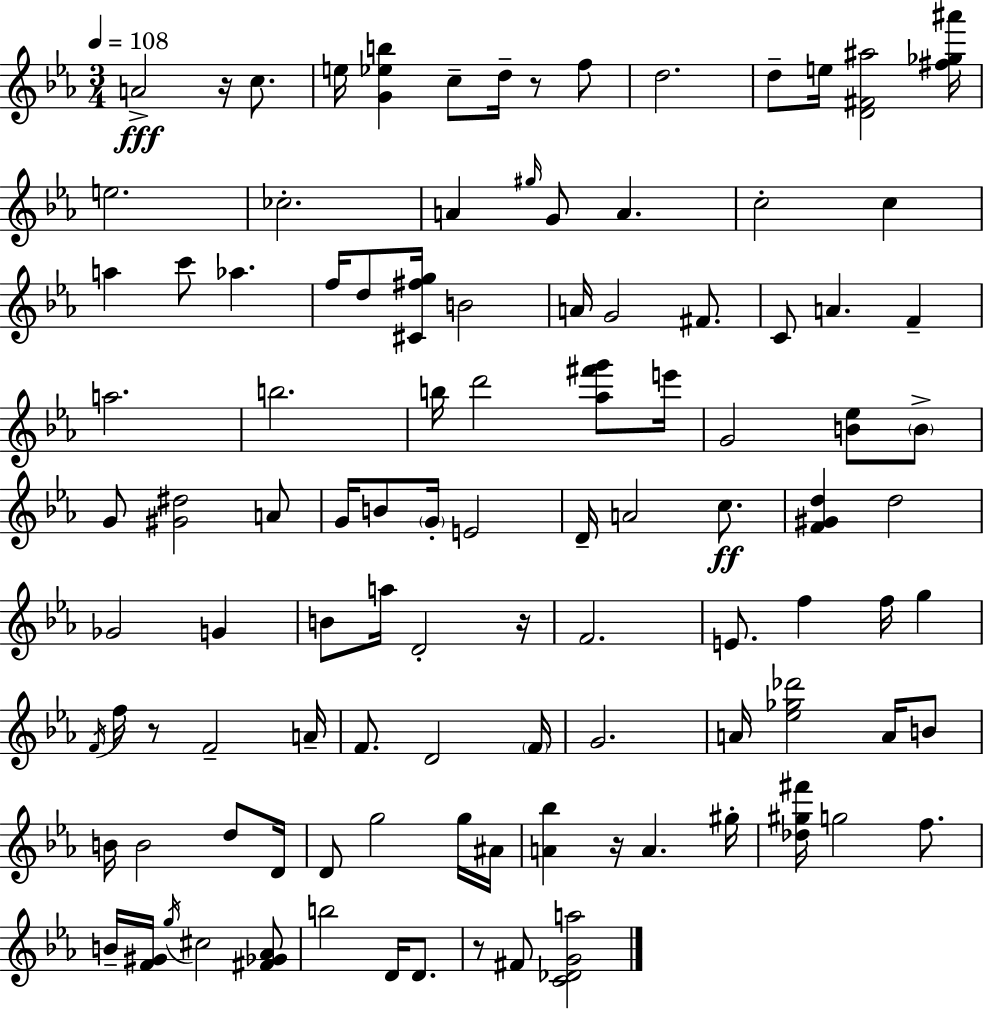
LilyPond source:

{
  \clef treble
  \numericTimeSignature
  \time 3/4
  \key ees \major
  \tempo 4 = 108
  a'2->\fff r16 c''8. | e''16 <g' ees'' b''>4 c''8-- d''16-- r8 f''8 | d''2. | d''8-- e''16 <d' fis' ais''>2 <fis'' ges'' ais'''>16 | \break e''2. | ces''2.-. | a'4 \grace { gis''16 } g'8 a'4. | c''2-. c''4 | \break a''4 c'''8 aes''4. | f''16 d''8 <cis' fis'' g''>16 b'2 | a'16 g'2 fis'8. | c'8 a'4. f'4-- | \break a''2. | b''2. | b''16 d'''2 <aes'' fis''' g'''>8 e'''16 | g'2 <b' ees''>8 \parenthesize b'8-> | \break g'8 <gis' dis''>2 a'8 | g'16 b'8 \parenthesize g'16-. e'2 | d'16-- a'2 c''8.\ff | <f' gis' d''>4 d''2 | \break ges'2 g'4 | b'8 a''16 d'2-. r16 | f'2. | e'8. f''4 f''16 g''4 | \break \acciaccatura { f'16 } f''16 r8 f'2-- a'16-- | f'8. d'2 \parenthesize f'16 | g'2. | a'16 <ees'' ges'' des'''>2 a'16 b'8 | \break b'16 b'2 d''8 d'16 | d'8 g''2 g''16 ais'16 | <a' bes''>4 r16 a'4. gis''16-. | <des'' gis'' fis'''>16 g''2 f''8. | \break b'16-- <f' gis'>16 \acciaccatura { g''16 } cis''2 <fis' ges' aes'>8 | b''2 d'16 d'8. | r8 fis'8 <c' des' g' a''>2 | \bar "|."
}